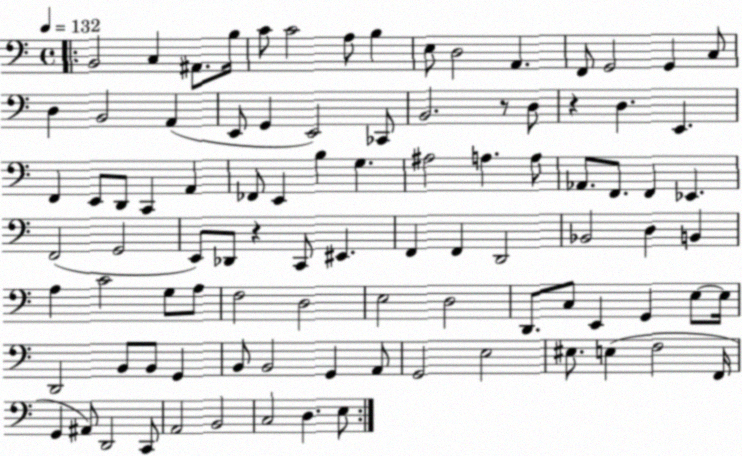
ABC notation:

X:1
T:
M:C
L:1/8
Q:1/4=132
K:C clef=bass
|: B,,4 C,2 ^A,,3/2 B,/2 | C C4 A, B,2 | E, D,4 A,,3 | F,, G,,4 G,,2 C, |
D,2 B,,4 (A,,2 | E,, G,,2 E,,4) _C,, | B,,6 z D, | z2 D,3 E,,3 |
F,,2 E,, D,, C,,2 A,,2 | _F,, E,,2 B,2 G,3 | ^A,4 =A,3 =A, | _A,,3/2 F,,3/2 F,,2 _E,,3 |
(F,,4 G,,4 | E,,) _D,, z2 C,, ^E,,3 | F,,2 F,,2 D,,4 | _B,,4 D,2 =B,,2 |
A,2 C4 G, A, | F,4 D,4 | E,4 D,4 | D,,3/2 C, E,,2 G,,2 E,- E,/2 |
D,,4 B,, B,, G,,2 | B,, B,,4 G,,2 A,, | G,,4 E,4 | ^E,3/2 (=E,2 F,4 F,,/2 |
G,,2 ^A,,) D,,4 C,, | A,,4 B,,4 | C,4 D,3 E, :|